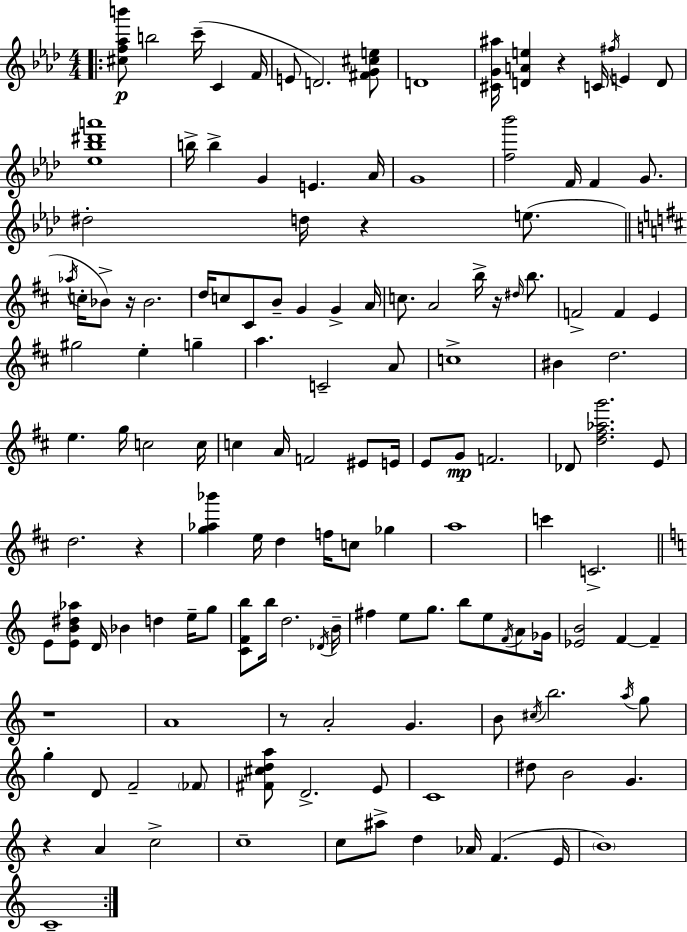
[C#5,F5,Ab5,B6]/e B5/h C6/s C4/q F4/s E4/e D4/h. [F#4,G4,C#5,E5]/e D4/w [C#4,G4,A#5]/s [D4,A4,E5]/q R/q C4/s {F#5/s} E4/q D4/e [Eb5,Bb5,D#6,A6]/w B5/s B5/q G4/q E4/q. Ab4/s G4/w [F5,Bb6]/h F4/s F4/q G4/e. D#5/h D5/s R/q E5/e. {Ab5/s} C5/s Bb4/e R/s Bb4/h. D5/s C5/e C#4/e B4/e G4/q G4/q A4/s C5/e. A4/h B5/s R/s {D#5/s} B5/e. F4/h F4/q E4/q G#5/h E5/q G5/q A5/q. C4/h A4/e C5/w B#4/q D5/h. E5/q. G5/s C5/h C5/s C5/q A4/s F4/h E#4/e E4/s E4/e G4/e F4/h. Db4/e [D5,F#5,Ab5,G6]/h. E4/e D5/h. R/q [G5,Ab5,Bb6]/q E5/s D5/q F5/s C5/e Gb5/q A5/w C6/q C4/h. E4/e [E4,B4,D#5,Ab5]/e D4/s Bb4/q D5/q E5/s G5/e [C4,F4,B5]/e B5/s D5/h. {Db4/s} B4/s F#5/q E5/e G5/e. B5/e E5/e {F4/s} A4/e Gb4/s [Eb4,B4]/h F4/q F4/q R/w A4/w R/e A4/h G4/q. B4/e {C#5/s} B5/h. {A5/s} G5/e G5/q D4/e F4/h Fb4/e [F#4,C#5,D5,A5]/e D4/h. E4/e C4/w D#5/e B4/h G4/q. R/q A4/q C5/h C5/w C5/e A#5/e D5/q Ab4/s F4/q. E4/s B4/w C4/w